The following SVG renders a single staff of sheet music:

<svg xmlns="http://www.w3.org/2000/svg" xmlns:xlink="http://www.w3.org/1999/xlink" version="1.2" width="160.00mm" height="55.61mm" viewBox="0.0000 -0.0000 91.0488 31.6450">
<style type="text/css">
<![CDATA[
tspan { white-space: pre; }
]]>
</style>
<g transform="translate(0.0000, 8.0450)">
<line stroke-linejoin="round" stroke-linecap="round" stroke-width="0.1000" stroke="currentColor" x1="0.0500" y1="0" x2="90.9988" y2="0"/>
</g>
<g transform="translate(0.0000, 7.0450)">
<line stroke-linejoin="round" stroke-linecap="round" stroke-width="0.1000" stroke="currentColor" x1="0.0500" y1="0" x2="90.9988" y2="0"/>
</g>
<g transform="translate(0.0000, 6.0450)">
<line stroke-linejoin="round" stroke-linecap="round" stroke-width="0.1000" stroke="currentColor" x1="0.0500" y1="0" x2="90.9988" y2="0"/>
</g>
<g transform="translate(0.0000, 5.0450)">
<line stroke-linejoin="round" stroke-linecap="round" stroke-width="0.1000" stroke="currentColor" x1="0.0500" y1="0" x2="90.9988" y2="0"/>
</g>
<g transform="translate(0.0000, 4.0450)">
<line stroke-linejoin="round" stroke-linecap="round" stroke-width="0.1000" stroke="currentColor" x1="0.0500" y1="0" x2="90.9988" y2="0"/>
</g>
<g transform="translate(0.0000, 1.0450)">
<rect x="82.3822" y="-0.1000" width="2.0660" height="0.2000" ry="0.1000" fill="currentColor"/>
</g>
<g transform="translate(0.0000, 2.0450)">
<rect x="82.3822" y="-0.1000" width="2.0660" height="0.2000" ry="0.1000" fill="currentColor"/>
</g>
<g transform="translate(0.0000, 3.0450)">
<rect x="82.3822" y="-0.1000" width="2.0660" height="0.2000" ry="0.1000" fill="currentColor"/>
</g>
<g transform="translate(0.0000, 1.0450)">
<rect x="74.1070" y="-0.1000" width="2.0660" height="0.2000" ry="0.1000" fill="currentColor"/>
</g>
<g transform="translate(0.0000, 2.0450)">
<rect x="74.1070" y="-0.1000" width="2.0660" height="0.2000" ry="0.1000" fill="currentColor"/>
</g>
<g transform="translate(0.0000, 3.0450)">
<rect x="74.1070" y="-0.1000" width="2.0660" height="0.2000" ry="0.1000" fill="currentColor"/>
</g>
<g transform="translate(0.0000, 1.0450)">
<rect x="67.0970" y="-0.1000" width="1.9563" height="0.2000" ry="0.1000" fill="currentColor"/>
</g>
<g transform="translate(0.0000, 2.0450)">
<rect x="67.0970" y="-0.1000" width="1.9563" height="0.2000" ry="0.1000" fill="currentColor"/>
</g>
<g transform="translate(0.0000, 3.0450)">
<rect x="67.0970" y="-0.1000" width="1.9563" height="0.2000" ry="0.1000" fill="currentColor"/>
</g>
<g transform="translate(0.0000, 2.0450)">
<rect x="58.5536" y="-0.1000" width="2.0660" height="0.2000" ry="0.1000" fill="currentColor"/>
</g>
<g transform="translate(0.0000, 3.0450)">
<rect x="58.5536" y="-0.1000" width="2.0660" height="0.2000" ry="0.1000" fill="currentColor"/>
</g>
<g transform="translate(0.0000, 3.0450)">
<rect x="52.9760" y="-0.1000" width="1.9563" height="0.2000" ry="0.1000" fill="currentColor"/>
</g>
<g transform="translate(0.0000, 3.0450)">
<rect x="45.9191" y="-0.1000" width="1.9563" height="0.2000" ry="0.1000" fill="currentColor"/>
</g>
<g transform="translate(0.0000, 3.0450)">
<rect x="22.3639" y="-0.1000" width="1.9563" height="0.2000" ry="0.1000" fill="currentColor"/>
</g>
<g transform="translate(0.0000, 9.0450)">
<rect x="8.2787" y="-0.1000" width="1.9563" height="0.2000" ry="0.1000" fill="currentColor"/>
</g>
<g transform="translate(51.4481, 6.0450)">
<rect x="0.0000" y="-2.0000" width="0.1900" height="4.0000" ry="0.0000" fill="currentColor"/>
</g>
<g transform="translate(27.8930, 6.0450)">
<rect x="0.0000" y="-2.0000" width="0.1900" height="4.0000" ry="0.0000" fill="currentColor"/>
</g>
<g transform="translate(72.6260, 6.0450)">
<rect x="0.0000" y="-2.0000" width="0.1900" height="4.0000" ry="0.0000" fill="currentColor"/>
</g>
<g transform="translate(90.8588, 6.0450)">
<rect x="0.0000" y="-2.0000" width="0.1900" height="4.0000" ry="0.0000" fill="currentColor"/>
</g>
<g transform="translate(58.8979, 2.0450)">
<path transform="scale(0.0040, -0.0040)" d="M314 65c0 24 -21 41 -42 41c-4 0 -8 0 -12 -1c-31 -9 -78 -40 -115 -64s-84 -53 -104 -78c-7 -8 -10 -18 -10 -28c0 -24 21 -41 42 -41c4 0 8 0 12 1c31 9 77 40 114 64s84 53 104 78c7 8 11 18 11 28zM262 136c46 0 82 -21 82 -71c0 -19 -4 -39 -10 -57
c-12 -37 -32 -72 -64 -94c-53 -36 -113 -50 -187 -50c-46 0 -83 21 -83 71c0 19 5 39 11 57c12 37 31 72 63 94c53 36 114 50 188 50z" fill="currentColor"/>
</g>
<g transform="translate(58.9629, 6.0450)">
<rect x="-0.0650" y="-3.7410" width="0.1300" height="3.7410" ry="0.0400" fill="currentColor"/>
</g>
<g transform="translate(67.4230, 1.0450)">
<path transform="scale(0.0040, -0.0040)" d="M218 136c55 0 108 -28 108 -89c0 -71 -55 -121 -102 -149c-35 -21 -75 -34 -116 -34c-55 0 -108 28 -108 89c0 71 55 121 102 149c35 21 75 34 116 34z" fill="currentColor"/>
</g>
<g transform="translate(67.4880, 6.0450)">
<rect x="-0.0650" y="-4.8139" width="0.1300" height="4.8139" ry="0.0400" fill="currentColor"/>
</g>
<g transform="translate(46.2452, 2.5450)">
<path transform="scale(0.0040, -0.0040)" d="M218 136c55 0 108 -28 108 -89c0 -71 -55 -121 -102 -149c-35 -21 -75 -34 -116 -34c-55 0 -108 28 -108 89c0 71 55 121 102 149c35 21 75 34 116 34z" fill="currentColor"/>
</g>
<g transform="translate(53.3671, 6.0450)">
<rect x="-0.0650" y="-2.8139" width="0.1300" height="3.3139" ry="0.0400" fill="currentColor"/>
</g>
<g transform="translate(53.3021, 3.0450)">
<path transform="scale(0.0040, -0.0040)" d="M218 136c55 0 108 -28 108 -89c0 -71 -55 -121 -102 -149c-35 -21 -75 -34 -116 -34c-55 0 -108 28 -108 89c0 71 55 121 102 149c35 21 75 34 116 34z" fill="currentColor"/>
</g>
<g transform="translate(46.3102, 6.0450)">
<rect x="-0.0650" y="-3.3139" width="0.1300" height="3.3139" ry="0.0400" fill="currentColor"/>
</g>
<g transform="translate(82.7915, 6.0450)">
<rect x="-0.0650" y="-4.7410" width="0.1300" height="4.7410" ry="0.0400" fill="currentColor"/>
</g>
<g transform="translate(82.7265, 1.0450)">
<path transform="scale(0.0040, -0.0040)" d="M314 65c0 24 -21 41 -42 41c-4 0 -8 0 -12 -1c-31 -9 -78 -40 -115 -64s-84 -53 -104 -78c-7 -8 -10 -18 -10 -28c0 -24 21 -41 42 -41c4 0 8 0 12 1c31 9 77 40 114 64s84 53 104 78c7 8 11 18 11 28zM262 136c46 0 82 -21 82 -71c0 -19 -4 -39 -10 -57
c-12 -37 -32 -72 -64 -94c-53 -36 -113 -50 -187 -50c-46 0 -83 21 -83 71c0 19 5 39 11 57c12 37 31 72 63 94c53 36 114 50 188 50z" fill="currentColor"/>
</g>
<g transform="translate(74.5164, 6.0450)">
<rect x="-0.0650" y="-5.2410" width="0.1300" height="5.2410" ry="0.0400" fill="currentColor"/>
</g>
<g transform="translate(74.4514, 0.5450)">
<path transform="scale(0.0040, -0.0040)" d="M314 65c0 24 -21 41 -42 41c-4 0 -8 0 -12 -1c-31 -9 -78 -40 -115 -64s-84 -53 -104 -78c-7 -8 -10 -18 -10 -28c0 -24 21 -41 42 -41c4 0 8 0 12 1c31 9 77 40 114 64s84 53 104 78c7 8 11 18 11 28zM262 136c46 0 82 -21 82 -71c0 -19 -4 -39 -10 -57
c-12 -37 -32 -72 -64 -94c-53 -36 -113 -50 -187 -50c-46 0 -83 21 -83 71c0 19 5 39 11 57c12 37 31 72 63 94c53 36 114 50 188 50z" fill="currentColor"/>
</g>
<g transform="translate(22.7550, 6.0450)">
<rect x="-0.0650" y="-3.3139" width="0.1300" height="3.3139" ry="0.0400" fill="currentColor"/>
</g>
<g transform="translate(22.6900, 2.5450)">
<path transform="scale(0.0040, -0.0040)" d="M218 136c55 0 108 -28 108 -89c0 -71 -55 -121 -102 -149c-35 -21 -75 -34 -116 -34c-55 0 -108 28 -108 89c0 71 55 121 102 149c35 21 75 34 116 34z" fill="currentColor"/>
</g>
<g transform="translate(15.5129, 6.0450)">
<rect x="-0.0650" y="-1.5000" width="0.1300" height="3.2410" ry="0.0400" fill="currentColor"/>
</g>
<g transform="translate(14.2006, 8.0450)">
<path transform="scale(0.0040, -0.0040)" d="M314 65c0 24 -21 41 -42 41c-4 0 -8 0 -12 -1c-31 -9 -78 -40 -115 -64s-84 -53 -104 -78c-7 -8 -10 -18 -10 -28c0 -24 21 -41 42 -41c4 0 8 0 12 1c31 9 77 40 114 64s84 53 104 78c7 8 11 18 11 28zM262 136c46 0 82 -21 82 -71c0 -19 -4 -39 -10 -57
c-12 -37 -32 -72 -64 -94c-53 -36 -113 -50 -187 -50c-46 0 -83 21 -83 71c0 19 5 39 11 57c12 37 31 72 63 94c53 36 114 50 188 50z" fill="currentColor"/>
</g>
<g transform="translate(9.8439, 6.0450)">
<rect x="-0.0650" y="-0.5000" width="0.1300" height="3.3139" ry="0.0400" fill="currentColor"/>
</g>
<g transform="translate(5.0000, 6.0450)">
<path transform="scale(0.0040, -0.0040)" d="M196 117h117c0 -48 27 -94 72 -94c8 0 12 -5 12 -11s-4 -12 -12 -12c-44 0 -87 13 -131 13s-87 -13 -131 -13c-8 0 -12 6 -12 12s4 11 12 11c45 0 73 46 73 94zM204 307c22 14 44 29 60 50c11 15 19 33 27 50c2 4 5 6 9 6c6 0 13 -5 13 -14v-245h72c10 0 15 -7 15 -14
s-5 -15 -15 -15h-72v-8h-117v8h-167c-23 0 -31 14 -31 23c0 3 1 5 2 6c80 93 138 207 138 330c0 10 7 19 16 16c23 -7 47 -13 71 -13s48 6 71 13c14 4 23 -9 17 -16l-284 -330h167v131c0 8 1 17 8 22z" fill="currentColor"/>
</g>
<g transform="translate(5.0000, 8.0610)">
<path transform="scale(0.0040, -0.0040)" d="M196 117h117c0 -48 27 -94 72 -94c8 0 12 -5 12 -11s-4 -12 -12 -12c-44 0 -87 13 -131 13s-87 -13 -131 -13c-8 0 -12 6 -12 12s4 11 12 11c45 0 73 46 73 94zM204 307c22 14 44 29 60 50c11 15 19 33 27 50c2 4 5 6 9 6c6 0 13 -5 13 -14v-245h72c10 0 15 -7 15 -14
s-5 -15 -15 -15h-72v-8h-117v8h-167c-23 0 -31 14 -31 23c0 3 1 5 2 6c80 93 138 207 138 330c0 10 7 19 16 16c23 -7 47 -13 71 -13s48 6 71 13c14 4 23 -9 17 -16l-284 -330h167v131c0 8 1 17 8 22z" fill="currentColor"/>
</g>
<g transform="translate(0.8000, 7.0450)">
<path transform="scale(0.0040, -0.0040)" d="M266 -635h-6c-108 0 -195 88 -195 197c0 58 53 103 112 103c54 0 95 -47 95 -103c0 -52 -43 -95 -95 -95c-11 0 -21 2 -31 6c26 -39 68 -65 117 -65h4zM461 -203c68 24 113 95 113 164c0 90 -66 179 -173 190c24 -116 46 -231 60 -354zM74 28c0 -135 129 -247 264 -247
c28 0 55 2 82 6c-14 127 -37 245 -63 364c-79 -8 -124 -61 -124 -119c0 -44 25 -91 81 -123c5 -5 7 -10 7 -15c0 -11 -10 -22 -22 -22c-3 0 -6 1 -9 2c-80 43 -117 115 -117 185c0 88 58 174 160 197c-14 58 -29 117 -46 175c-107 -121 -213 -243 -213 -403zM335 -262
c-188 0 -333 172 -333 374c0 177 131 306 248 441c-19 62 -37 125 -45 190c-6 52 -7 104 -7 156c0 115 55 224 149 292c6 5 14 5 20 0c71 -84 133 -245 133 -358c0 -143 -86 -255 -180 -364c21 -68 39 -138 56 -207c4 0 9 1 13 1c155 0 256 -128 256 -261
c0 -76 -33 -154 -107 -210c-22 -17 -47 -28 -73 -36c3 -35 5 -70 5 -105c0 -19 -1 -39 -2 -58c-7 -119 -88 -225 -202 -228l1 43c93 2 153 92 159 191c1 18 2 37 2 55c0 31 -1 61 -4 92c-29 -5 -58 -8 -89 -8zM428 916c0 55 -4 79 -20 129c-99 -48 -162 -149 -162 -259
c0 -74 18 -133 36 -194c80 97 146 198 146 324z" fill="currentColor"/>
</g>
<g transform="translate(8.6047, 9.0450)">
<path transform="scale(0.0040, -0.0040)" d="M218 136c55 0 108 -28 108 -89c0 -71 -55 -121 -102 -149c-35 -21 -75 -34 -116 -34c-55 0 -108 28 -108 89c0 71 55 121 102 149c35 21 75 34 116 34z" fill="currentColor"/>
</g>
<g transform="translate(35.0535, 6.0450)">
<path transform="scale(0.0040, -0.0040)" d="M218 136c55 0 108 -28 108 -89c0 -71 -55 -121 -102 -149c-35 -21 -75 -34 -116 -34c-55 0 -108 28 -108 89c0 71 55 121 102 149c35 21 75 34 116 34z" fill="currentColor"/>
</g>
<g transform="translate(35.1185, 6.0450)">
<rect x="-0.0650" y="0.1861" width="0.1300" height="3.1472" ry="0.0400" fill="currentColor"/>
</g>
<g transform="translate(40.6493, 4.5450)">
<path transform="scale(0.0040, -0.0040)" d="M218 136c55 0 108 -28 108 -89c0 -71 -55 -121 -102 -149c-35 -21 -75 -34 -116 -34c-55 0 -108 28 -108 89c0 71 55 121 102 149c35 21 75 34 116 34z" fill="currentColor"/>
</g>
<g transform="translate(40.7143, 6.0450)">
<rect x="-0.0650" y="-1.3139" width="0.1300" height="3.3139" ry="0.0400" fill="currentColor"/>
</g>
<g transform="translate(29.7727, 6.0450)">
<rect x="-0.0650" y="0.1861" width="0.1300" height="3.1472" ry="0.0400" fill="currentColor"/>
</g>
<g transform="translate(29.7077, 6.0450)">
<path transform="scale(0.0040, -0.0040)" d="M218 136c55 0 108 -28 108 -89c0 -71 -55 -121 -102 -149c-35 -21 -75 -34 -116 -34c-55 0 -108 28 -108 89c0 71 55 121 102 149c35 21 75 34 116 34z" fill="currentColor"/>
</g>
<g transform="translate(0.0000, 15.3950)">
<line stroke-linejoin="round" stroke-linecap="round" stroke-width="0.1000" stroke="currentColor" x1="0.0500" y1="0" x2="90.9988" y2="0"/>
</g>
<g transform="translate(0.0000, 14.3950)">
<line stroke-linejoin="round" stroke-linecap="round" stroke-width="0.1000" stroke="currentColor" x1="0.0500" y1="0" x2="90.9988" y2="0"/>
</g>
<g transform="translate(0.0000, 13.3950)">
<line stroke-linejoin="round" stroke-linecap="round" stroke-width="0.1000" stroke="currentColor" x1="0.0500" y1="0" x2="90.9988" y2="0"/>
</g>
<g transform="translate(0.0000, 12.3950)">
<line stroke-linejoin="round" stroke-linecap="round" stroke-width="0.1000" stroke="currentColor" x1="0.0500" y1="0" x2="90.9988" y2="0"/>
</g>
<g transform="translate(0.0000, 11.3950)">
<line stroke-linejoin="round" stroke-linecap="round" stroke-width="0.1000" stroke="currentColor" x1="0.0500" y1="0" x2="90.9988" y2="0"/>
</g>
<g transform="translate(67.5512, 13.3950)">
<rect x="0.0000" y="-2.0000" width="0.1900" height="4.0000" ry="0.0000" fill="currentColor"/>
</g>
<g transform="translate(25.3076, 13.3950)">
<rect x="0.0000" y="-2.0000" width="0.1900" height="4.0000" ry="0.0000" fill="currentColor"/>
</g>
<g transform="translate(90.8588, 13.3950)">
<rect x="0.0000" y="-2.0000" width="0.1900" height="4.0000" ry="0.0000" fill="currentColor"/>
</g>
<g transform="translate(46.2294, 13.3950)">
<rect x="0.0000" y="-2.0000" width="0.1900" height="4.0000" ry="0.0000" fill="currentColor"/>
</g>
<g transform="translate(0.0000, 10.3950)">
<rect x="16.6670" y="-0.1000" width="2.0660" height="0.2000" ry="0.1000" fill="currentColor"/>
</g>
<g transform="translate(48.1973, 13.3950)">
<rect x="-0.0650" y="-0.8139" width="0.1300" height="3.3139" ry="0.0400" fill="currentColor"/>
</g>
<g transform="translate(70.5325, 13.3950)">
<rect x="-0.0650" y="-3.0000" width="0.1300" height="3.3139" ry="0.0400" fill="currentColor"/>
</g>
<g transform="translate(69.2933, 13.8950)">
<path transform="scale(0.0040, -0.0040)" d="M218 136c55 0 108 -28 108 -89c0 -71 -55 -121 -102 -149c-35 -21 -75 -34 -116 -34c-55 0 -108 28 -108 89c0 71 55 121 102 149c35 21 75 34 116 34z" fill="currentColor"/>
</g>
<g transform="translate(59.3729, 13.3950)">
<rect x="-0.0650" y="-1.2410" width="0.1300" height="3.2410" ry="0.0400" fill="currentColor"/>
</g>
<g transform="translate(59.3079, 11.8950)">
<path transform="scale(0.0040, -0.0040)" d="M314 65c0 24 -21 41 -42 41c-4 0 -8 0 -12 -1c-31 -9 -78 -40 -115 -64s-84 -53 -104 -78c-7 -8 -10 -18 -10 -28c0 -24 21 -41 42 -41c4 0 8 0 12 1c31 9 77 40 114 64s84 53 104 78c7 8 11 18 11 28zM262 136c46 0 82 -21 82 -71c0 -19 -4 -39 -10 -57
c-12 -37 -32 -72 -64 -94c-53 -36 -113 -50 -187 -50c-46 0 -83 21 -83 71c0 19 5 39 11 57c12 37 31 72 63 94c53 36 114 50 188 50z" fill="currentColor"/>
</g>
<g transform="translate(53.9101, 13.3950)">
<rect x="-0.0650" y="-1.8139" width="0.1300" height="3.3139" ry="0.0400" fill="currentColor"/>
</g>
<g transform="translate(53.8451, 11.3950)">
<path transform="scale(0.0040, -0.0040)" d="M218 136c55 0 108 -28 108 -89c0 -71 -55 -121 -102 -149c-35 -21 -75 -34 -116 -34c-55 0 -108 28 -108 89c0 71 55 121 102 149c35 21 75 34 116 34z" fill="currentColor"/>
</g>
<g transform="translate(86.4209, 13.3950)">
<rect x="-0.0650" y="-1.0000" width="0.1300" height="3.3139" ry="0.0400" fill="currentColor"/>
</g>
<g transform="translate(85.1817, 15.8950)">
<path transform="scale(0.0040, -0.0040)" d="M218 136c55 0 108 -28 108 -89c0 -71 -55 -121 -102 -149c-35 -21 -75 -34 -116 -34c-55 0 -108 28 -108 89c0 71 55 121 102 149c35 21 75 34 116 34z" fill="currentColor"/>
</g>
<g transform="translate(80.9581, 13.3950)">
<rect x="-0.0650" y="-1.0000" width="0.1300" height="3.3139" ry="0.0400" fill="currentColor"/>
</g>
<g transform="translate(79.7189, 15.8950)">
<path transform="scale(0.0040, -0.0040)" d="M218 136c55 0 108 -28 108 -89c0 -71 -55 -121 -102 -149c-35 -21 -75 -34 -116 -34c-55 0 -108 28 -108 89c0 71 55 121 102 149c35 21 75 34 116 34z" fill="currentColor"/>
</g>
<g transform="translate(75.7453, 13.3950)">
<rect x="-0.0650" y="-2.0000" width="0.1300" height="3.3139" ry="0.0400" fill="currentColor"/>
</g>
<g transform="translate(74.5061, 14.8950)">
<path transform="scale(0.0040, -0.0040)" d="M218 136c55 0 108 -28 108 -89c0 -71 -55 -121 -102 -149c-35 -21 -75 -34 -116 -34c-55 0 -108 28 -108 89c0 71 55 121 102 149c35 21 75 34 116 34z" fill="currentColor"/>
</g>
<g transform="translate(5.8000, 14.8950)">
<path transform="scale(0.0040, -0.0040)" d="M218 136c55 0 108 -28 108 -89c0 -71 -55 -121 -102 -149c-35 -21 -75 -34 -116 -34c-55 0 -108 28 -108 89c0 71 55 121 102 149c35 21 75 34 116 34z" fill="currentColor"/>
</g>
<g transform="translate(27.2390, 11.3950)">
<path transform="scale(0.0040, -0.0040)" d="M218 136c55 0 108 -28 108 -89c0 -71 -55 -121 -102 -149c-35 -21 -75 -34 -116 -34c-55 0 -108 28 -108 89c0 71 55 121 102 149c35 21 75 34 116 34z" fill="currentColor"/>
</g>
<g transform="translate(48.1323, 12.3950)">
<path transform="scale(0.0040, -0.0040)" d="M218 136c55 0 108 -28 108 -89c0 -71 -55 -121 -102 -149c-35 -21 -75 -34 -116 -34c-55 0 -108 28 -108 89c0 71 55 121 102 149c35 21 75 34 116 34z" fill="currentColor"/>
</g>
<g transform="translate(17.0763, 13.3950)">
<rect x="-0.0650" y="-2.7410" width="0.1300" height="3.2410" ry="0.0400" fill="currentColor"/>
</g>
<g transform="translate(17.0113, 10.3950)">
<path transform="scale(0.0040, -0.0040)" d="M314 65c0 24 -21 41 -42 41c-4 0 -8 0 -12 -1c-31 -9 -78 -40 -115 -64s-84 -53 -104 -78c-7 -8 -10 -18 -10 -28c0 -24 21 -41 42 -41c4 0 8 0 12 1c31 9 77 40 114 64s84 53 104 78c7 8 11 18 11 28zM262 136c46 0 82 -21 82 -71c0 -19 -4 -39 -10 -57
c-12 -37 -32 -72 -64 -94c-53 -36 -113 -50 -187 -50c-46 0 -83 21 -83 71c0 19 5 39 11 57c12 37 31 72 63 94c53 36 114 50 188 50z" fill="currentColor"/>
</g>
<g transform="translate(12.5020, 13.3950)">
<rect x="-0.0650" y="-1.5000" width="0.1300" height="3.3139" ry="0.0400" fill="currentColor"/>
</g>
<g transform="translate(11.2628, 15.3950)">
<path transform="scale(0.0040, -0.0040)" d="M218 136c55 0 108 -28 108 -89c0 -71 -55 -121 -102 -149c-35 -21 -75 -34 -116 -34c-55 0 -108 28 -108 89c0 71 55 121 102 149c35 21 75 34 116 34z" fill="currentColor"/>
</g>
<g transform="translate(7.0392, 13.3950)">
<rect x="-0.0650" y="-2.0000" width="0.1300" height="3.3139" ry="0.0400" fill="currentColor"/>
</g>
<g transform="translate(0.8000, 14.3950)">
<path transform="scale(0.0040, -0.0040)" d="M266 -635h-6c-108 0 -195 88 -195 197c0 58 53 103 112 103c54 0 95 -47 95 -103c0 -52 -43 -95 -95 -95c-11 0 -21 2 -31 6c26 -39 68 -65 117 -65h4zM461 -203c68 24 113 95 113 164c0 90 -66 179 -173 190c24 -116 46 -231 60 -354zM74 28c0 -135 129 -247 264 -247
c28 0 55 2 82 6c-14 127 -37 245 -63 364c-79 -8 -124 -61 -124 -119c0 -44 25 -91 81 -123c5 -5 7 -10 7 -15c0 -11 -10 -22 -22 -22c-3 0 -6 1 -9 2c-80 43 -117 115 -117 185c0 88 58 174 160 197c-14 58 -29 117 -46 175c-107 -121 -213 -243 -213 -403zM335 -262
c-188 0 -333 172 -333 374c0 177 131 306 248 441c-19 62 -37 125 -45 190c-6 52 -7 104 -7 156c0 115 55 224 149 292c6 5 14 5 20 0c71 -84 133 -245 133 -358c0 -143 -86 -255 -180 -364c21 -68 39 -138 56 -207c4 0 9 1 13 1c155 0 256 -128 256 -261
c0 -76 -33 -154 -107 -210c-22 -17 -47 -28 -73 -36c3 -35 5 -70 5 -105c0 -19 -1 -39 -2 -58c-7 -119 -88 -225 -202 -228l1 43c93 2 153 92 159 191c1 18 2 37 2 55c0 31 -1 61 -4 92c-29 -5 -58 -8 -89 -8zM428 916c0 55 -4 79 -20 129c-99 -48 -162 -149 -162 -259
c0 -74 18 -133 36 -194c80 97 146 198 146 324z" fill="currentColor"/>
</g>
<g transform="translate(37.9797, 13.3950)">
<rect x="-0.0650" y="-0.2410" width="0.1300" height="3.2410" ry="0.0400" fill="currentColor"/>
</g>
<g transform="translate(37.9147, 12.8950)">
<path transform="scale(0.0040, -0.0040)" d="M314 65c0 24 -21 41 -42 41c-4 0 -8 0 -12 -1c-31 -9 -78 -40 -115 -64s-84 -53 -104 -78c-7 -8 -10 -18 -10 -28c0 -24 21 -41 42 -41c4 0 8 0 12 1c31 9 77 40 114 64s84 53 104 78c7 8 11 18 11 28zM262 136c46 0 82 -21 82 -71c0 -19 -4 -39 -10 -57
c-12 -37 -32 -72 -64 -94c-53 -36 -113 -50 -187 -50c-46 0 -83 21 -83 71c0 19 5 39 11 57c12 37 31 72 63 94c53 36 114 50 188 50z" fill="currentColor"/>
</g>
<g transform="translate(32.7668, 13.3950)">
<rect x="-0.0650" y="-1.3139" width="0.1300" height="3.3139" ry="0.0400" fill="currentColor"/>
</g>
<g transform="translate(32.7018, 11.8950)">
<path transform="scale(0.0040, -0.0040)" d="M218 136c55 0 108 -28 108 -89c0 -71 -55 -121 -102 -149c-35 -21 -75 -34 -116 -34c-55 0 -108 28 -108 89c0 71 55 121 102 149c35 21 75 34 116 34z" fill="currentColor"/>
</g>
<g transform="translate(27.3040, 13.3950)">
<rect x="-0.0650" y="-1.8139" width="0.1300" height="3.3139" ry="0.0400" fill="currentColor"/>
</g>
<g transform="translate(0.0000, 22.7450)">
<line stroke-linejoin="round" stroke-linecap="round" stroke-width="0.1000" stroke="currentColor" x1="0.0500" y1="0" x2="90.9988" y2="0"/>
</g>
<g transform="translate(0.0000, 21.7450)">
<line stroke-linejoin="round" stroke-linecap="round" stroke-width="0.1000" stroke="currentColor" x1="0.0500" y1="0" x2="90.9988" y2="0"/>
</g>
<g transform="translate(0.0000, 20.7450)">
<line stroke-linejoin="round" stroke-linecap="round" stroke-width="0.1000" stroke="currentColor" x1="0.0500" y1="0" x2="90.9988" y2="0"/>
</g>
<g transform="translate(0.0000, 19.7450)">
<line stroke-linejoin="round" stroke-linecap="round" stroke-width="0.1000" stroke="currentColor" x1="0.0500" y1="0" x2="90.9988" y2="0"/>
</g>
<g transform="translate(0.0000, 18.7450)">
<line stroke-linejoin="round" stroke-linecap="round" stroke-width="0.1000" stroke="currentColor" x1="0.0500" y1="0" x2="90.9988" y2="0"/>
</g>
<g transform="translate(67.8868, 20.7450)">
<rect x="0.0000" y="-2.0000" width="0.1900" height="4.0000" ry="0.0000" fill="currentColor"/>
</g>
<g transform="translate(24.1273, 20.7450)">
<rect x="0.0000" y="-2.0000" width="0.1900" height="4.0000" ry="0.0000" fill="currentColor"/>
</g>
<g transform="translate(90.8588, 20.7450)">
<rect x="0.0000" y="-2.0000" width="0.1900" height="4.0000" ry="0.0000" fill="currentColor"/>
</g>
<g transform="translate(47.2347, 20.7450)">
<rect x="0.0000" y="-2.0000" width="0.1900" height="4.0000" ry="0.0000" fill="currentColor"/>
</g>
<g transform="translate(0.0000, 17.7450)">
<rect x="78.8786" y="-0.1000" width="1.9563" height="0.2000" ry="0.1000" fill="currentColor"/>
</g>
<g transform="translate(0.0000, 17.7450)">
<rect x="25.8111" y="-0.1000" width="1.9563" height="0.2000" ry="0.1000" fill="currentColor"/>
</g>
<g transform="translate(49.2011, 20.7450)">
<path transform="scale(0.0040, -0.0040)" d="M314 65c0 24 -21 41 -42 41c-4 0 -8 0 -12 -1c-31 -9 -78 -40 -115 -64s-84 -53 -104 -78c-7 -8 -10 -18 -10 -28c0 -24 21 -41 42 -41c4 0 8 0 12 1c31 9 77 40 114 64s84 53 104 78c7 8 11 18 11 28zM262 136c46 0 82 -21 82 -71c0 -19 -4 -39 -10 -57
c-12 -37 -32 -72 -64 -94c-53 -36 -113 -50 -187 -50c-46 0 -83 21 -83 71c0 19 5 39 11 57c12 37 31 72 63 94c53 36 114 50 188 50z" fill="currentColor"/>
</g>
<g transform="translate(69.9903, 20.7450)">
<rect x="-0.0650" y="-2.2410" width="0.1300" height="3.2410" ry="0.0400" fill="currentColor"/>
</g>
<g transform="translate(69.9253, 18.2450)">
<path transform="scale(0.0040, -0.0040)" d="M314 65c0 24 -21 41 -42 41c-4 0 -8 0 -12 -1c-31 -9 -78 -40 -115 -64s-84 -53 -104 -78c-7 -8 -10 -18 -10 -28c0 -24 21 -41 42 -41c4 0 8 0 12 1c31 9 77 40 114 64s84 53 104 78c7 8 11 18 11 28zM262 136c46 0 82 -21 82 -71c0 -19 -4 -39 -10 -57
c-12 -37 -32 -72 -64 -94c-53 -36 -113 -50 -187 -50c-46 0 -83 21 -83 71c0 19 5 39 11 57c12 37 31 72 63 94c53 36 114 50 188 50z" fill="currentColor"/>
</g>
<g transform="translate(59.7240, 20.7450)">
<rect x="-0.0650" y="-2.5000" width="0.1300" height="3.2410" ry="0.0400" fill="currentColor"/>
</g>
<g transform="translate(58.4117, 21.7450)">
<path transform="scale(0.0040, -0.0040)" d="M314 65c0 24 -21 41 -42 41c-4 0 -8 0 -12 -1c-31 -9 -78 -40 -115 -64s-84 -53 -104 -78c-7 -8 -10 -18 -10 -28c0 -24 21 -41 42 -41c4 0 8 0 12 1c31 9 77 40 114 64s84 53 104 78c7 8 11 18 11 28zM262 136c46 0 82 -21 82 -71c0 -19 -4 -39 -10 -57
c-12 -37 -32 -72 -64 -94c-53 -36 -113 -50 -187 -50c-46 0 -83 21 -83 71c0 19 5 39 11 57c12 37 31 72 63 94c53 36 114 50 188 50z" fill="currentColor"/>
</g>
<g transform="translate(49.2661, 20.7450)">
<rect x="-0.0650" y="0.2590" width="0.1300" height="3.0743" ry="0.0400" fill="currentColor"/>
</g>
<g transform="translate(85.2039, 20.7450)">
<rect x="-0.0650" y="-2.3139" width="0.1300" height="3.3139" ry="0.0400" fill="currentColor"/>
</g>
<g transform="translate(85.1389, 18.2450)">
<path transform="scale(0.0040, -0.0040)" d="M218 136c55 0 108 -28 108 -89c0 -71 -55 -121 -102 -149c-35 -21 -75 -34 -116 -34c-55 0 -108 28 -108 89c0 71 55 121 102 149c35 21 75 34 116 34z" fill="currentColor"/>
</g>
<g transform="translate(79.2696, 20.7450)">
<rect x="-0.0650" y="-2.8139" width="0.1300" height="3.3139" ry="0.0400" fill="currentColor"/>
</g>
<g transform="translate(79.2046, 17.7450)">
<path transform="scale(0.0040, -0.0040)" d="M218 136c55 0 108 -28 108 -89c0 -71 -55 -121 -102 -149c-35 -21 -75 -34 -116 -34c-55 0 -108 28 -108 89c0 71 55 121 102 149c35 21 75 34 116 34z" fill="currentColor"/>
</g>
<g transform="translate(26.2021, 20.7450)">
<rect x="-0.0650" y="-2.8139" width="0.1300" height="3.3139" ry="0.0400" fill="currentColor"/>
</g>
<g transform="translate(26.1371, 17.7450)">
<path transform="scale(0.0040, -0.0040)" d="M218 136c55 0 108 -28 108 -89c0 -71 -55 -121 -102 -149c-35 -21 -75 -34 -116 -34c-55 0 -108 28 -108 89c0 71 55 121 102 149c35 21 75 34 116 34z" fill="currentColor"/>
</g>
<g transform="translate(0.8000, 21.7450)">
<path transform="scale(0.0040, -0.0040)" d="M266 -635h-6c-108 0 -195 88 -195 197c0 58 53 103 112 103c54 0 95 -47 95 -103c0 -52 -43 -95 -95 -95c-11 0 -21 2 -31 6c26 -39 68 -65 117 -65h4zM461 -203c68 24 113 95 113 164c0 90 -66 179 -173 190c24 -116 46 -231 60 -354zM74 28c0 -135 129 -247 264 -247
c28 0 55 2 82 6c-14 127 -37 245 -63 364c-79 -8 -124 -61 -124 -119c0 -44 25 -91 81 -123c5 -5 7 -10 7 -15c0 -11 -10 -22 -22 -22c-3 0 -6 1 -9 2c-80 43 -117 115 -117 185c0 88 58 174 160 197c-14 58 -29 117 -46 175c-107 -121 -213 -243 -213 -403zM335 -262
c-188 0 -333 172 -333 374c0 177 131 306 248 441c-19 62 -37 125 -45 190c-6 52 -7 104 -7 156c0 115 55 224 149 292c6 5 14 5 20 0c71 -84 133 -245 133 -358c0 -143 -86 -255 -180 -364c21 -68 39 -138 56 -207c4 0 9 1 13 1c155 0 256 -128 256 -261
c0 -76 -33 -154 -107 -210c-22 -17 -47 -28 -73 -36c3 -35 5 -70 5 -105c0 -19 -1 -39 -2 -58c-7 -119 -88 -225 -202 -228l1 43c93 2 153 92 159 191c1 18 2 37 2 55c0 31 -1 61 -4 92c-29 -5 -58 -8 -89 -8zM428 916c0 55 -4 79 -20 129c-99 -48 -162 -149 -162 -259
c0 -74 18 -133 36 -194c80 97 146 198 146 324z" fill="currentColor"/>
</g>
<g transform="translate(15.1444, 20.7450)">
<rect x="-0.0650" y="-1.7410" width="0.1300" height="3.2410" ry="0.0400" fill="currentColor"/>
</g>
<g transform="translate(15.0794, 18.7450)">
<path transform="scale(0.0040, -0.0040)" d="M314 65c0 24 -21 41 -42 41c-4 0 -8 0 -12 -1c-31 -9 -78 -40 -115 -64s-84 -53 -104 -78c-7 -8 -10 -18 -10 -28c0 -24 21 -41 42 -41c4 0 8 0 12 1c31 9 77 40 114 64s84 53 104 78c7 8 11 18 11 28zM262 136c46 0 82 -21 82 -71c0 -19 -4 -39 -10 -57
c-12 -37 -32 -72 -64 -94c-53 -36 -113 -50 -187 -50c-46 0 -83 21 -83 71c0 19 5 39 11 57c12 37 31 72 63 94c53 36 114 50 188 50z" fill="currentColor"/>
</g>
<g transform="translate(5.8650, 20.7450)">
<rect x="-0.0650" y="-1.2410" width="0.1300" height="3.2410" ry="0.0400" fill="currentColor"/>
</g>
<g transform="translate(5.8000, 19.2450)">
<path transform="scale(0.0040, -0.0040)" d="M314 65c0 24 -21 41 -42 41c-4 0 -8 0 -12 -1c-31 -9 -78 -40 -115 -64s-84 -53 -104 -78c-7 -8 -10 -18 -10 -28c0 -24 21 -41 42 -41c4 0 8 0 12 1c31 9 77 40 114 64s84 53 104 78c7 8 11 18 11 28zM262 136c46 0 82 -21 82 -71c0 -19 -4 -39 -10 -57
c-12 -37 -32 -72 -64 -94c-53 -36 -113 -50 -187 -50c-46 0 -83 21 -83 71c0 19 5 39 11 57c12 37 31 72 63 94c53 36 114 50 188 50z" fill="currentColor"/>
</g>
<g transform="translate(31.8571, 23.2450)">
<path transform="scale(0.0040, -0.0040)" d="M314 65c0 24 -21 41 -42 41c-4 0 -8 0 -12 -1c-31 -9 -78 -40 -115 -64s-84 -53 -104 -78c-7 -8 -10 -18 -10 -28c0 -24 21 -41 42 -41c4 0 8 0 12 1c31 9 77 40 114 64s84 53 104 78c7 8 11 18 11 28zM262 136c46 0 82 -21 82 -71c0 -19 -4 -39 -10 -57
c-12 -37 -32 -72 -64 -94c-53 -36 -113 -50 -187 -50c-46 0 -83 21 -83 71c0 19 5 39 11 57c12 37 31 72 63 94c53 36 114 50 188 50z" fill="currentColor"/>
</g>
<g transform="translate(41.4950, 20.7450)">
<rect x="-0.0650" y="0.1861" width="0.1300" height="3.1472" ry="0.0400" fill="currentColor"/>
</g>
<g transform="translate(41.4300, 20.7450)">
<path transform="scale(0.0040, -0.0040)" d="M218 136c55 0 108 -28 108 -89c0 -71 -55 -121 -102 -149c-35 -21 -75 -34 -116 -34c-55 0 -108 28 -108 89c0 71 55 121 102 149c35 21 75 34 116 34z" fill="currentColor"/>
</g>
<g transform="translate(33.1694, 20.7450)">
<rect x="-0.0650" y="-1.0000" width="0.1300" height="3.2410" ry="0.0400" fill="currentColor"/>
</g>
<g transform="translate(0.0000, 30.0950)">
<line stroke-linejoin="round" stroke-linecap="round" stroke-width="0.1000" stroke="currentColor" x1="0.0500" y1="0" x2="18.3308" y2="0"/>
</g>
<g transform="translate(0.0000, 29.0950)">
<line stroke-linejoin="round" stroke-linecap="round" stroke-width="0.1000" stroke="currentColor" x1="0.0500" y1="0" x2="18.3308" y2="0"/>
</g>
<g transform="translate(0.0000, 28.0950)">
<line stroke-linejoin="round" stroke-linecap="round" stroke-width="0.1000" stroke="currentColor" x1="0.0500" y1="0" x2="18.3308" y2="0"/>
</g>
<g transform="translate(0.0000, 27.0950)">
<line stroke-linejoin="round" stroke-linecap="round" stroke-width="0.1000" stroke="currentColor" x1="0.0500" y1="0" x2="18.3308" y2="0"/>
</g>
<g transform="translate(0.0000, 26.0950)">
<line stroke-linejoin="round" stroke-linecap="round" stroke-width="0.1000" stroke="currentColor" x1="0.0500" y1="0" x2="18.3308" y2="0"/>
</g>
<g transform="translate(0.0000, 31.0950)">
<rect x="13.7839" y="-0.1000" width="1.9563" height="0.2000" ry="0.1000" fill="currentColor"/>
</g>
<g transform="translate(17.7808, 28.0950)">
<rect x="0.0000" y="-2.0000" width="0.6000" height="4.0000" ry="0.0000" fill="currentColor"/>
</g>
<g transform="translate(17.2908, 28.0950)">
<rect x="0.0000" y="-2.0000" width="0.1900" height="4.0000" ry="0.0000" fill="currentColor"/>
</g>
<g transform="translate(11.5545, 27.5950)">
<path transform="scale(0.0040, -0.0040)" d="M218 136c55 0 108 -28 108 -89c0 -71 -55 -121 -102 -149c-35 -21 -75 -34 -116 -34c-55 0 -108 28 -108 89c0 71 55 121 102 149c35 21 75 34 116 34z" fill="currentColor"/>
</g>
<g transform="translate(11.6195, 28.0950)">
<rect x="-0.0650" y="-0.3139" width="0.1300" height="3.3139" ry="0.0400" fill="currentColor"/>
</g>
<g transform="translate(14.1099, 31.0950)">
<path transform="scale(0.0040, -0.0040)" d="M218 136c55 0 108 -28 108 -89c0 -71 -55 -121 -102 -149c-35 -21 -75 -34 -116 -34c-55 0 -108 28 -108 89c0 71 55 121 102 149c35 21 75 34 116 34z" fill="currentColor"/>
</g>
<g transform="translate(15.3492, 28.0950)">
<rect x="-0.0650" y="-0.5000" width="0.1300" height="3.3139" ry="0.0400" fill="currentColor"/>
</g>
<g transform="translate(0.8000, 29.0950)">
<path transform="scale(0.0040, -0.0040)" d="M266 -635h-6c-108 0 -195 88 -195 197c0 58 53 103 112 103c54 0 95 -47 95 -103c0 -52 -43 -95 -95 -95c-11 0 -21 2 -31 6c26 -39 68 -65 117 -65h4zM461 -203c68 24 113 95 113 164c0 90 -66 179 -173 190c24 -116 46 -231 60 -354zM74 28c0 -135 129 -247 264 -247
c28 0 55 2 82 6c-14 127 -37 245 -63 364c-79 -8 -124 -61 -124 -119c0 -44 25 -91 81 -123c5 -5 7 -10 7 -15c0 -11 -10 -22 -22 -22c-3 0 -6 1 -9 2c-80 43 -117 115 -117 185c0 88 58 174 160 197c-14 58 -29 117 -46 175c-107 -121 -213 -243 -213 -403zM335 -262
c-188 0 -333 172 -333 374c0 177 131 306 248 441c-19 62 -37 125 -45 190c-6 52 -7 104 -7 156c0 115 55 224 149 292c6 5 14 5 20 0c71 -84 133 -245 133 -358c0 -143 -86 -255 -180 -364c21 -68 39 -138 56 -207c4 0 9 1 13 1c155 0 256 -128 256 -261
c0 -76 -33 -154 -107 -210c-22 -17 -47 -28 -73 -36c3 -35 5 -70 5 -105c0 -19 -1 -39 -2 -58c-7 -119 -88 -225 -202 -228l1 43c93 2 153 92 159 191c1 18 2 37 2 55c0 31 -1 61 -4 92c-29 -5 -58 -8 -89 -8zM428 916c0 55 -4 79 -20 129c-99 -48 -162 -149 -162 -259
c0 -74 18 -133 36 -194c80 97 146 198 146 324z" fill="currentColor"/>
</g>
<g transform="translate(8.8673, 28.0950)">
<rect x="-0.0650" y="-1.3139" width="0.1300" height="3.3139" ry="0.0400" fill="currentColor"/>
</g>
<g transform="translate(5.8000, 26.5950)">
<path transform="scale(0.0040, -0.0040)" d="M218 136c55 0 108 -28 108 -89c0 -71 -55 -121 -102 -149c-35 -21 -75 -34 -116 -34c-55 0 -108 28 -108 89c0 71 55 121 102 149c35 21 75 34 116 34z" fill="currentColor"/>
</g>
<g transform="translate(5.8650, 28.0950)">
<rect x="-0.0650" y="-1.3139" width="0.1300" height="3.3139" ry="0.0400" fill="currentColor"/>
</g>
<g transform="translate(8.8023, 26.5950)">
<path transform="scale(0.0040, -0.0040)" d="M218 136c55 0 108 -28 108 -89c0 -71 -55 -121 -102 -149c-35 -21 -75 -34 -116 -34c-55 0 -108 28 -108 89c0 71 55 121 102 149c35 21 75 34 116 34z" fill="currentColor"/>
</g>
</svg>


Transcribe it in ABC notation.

X:1
T:
M:4/4
L:1/8
K:C
C2 E4 b2 | B2 B2 e2 b2 | a2 c'4 e'2 | f'4 e'4 |
F2 E2 a4 | f2 e2 c4 | d2 f2 e4 | A2 F2 D2 D2 |
e4 f4 | a2 D4 B2 | B4 G4 | g4 a2 g2 |
e2 e2 c2 C2 |]